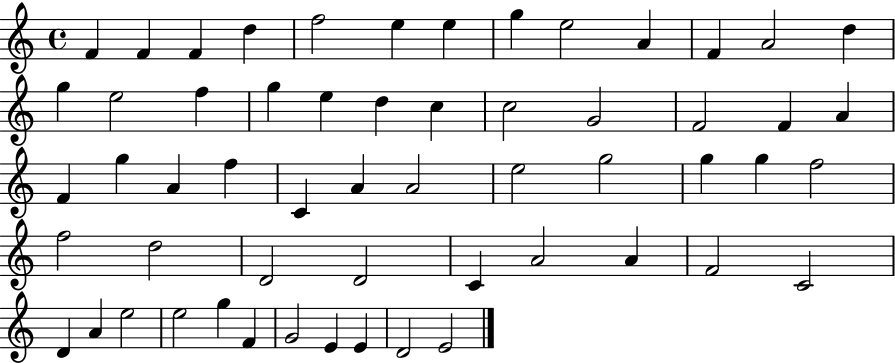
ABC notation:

X:1
T:
M:C
L:1/8
K:C
F2 F2 F2 d2 | f4 e2 e2 | g2 e4 A2 | F2 A4 d2 |
g2 e4 f2 | g2 e2 d2 c2 | c4 G4 | F4 F2 A2 |
F2 g2 A2 f2 | C2 A2 A4 | e4 g4 | g2 g2 f4 |
f4 d4 | D4 D4 | C2 A4 A2 | F4 C4 |
D2 A2 e4 | e4 g2 F2 | G4 E2 E2 | D4 E4 |]